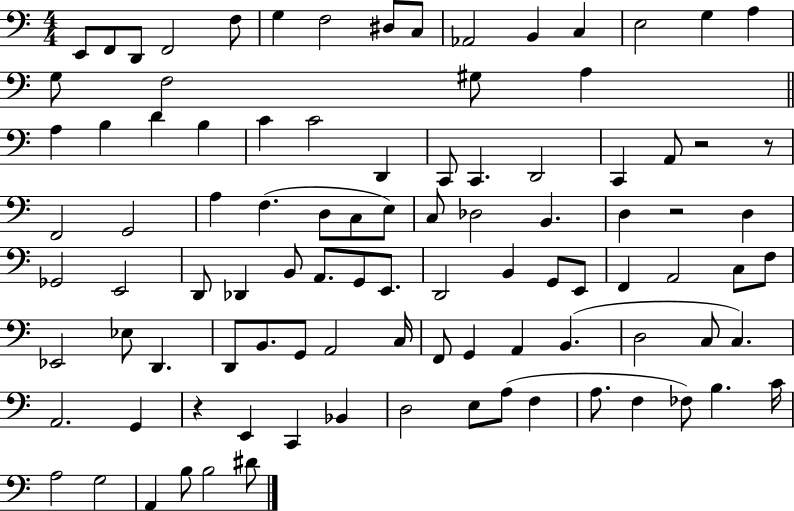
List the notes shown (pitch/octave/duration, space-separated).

E2/e F2/e D2/e F2/h F3/e G3/q F3/h D#3/e C3/e Ab2/h B2/q C3/q E3/h G3/q A3/q G3/e F3/h G#3/e A3/q A3/q B3/q D4/q B3/q C4/q C4/h D2/q C2/e C2/q. D2/h C2/q A2/e R/h R/e F2/h G2/h A3/q F3/q. D3/e C3/e E3/e C3/e Db3/h B2/q. D3/q R/h D3/q Gb2/h E2/h D2/e Db2/q B2/e A2/e. G2/e E2/e. D2/h B2/q G2/e E2/e F2/q A2/h C3/e F3/e Eb2/h Eb3/e D2/q. D2/e B2/e. G2/e A2/h C3/s F2/e G2/q A2/q B2/q. D3/h C3/e C3/q. A2/h. G2/q R/q E2/q C2/q Bb2/q D3/h E3/e A3/e F3/q A3/e. F3/q Fb3/e B3/q. C4/s A3/h G3/h A2/q B3/e B3/h D#4/e